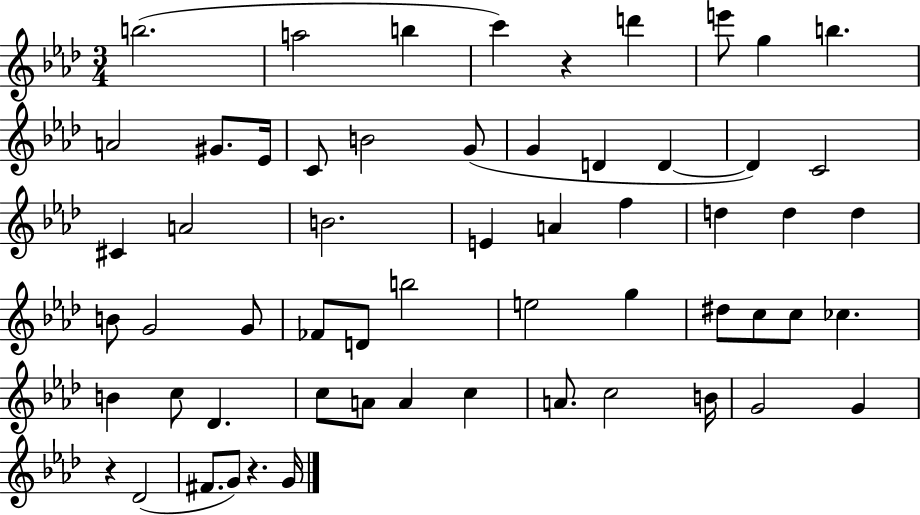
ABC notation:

X:1
T:
M:3/4
L:1/8
K:Ab
(=b6 | =a4 =b2 | c'2) z2 =d'2 | =e' g2 =b3 |
=A4 ^G3/2 E/2 | C =B4 (G | G2 =D2 =D2- | =D2) C4 |
^C2 =A4 | =B6 | =E2 =A2 f2 | =d2 =d2 =d2 |
=B G4 G | _F =D =b4 | =e4 g2 | ^d c c _c3 |
=B2 c D3 | c =A =A2 c2 | =A3/2 c4 =B/2 | G4 G2 |
z2 (D4 | ^F3/2 G) z3 G/2 |]